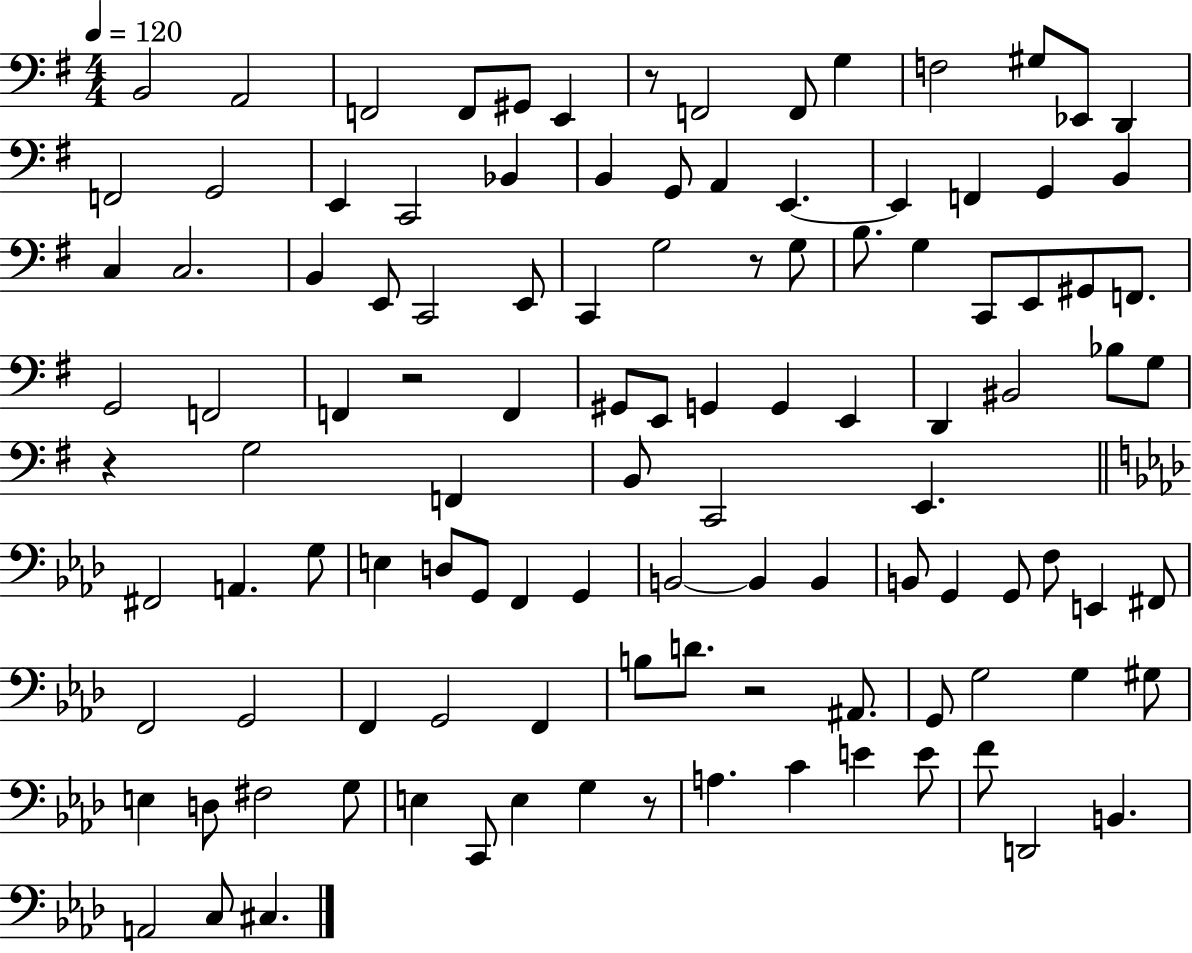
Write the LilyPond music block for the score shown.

{
  \clef bass
  \numericTimeSignature
  \time 4/4
  \key g \major
  \tempo 4 = 120
  b,2 a,2 | f,2 f,8 gis,8 e,4 | r8 f,2 f,8 g4 | f2 gis8 ees,8 d,4 | \break f,2 g,2 | e,4 c,2 bes,4 | b,4 g,8 a,4 e,4.~ | e,4 f,4 g,4 b,4 | \break c4 c2. | b,4 e,8 c,2 e,8 | c,4 g2 r8 g8 | b8. g4 c,8 e,8 gis,8 f,8. | \break g,2 f,2 | f,4 r2 f,4 | gis,8 e,8 g,4 g,4 e,4 | d,4 bis,2 bes8 g8 | \break r4 g2 f,4 | b,8 c,2 e,4. | \bar "||" \break \key f \minor fis,2 a,4. g8 | e4 d8 g,8 f,4 g,4 | b,2~ b,4 b,4 | b,8 g,4 g,8 f8 e,4 fis,8 | \break f,2 g,2 | f,4 g,2 f,4 | b8 d'8. r2 ais,8. | g,8 g2 g4 gis8 | \break e4 d8 fis2 g8 | e4 c,8 e4 g4 r8 | a4. c'4 e'4 e'8 | f'8 d,2 b,4. | \break a,2 c8 cis4. | \bar "|."
}